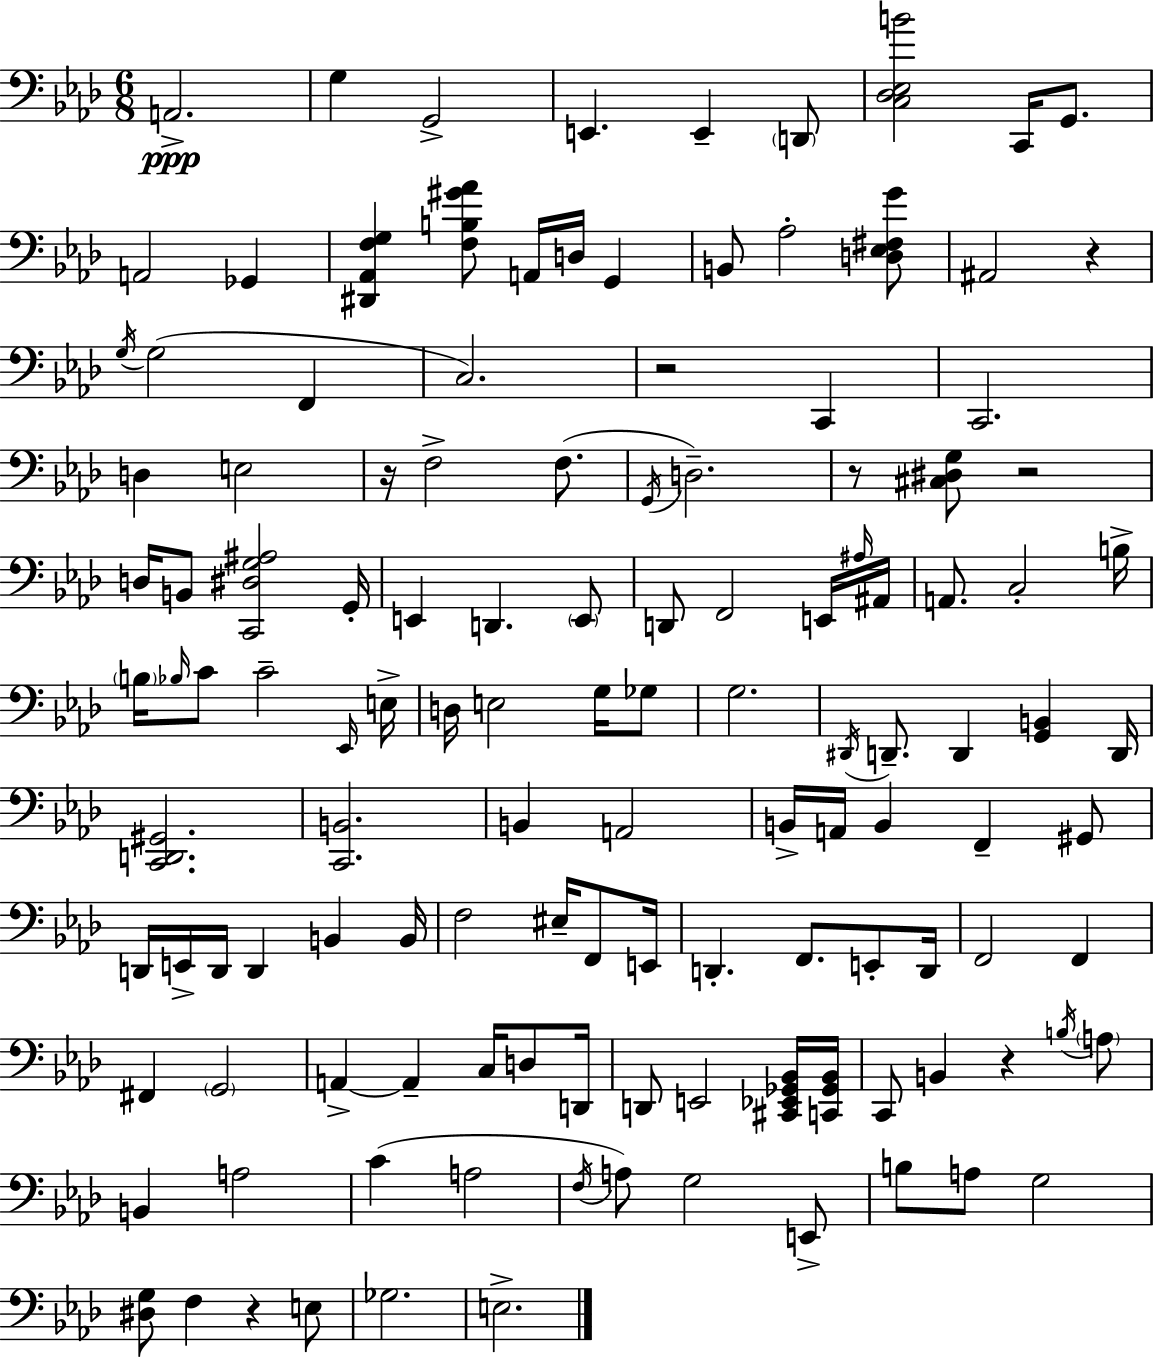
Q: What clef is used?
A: bass